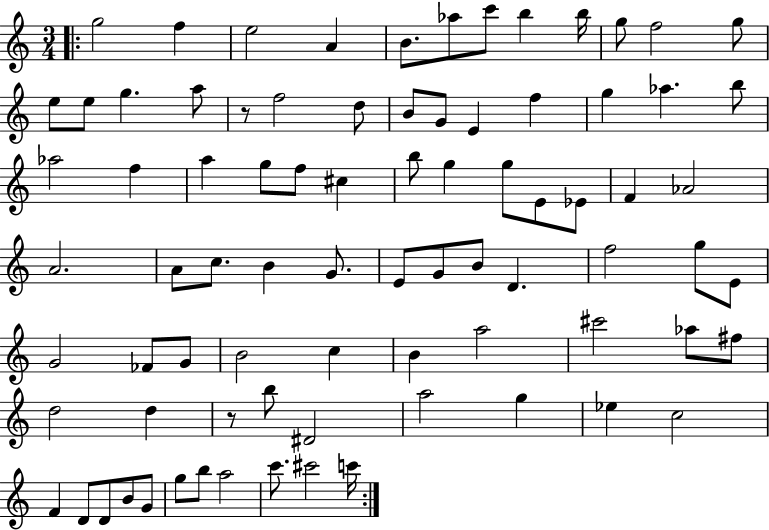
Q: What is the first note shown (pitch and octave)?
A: G5